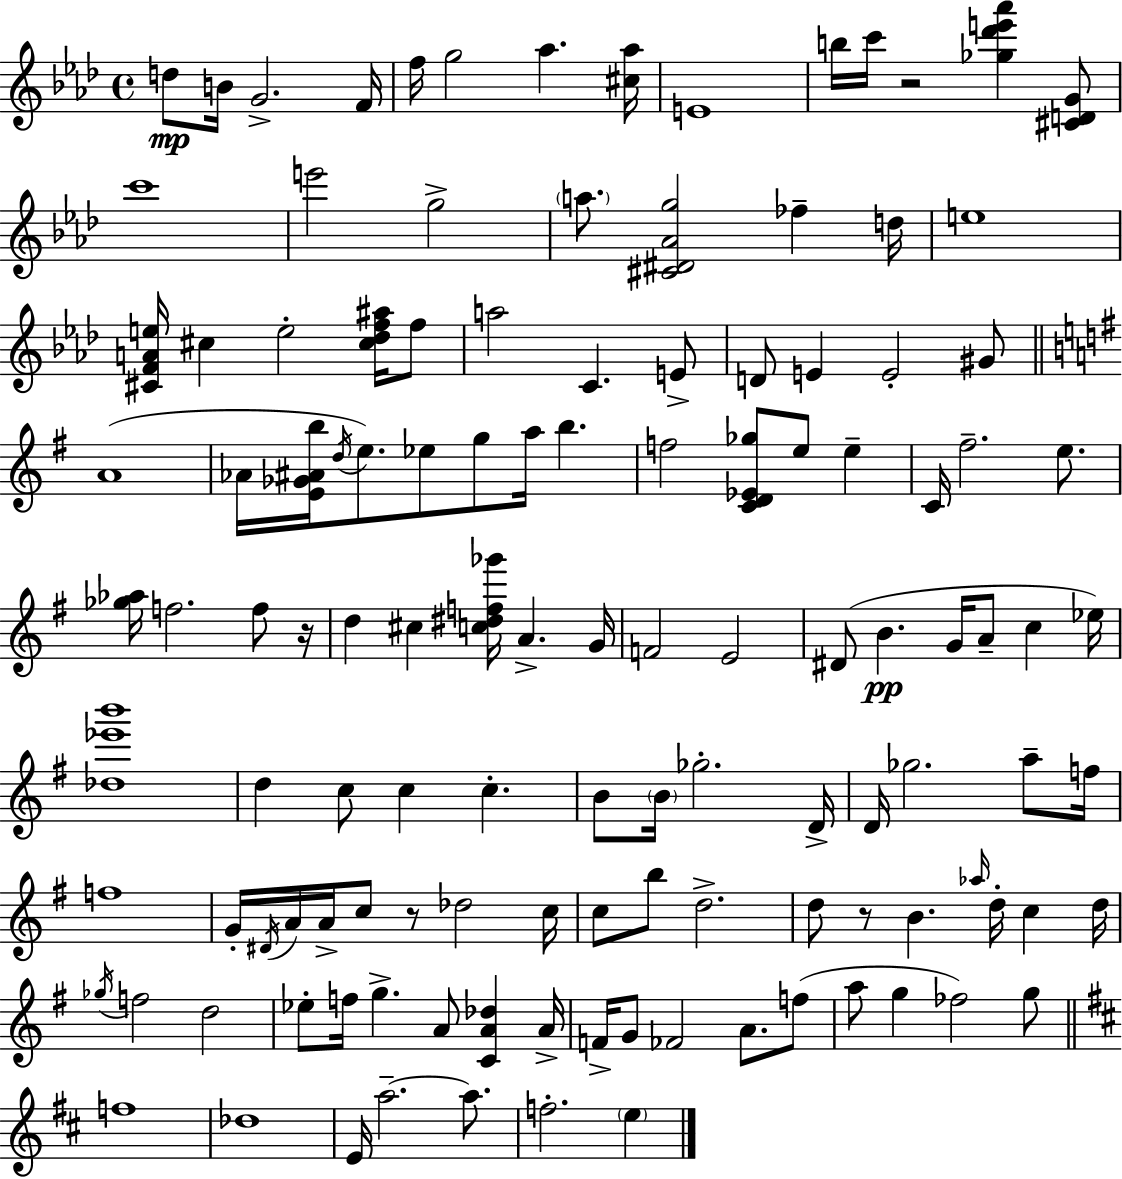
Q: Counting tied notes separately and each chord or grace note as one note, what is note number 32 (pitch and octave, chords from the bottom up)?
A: E4